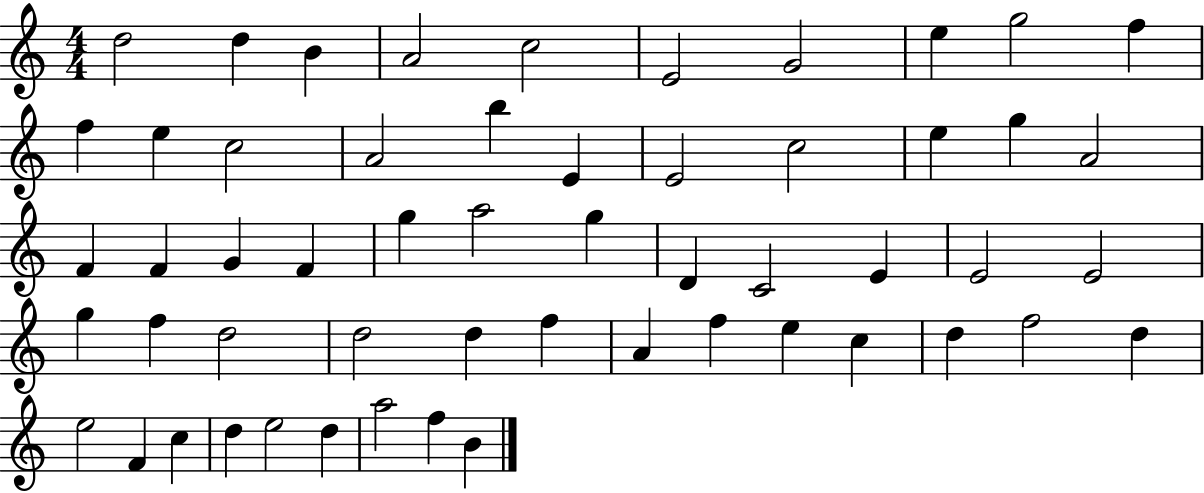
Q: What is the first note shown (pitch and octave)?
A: D5